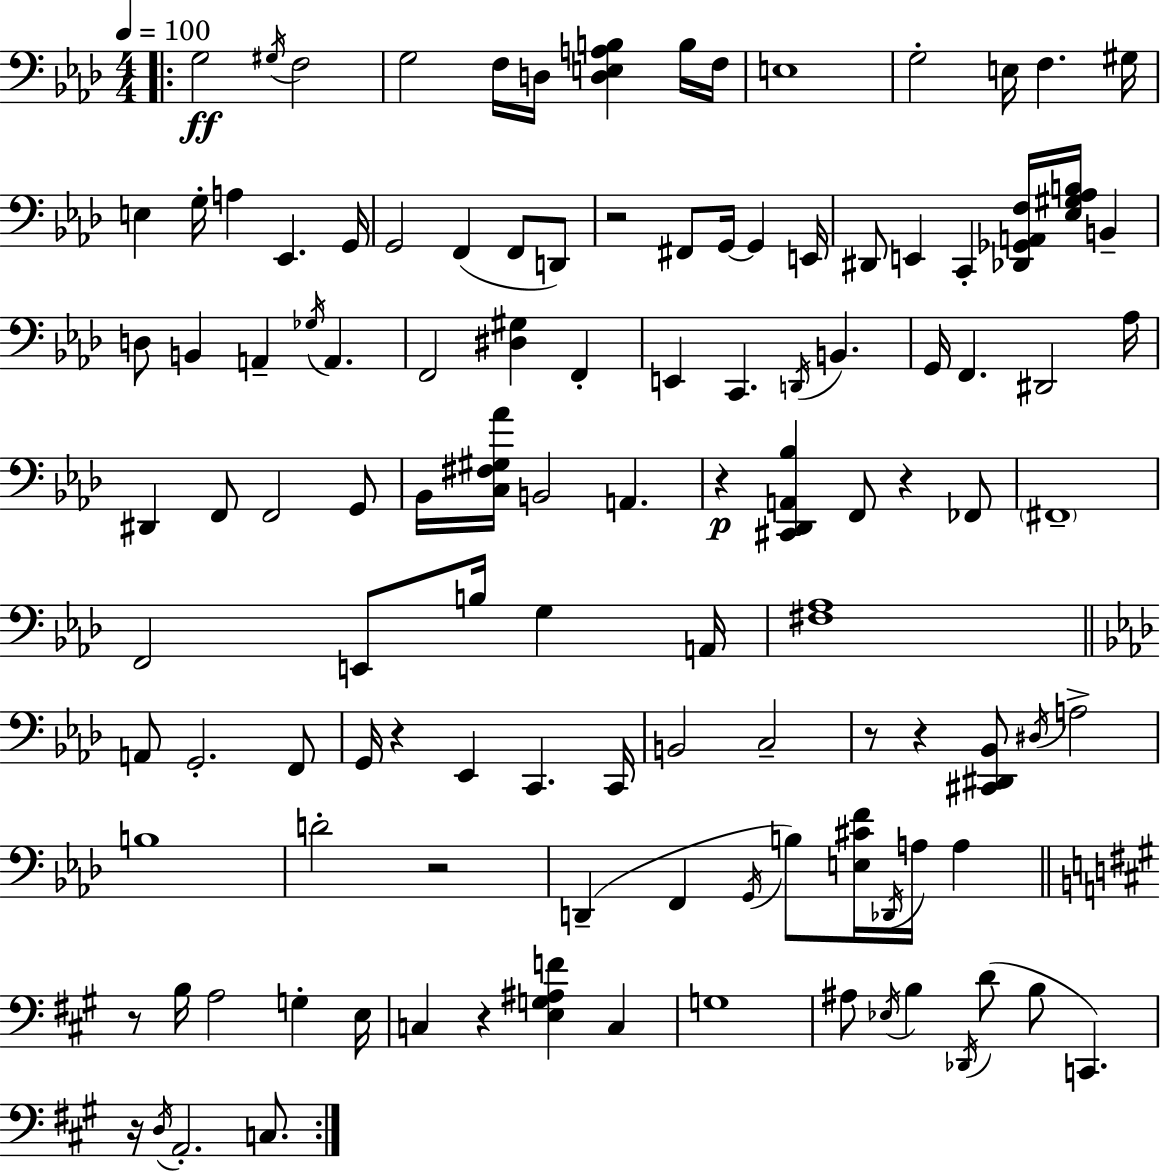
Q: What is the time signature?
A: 4/4